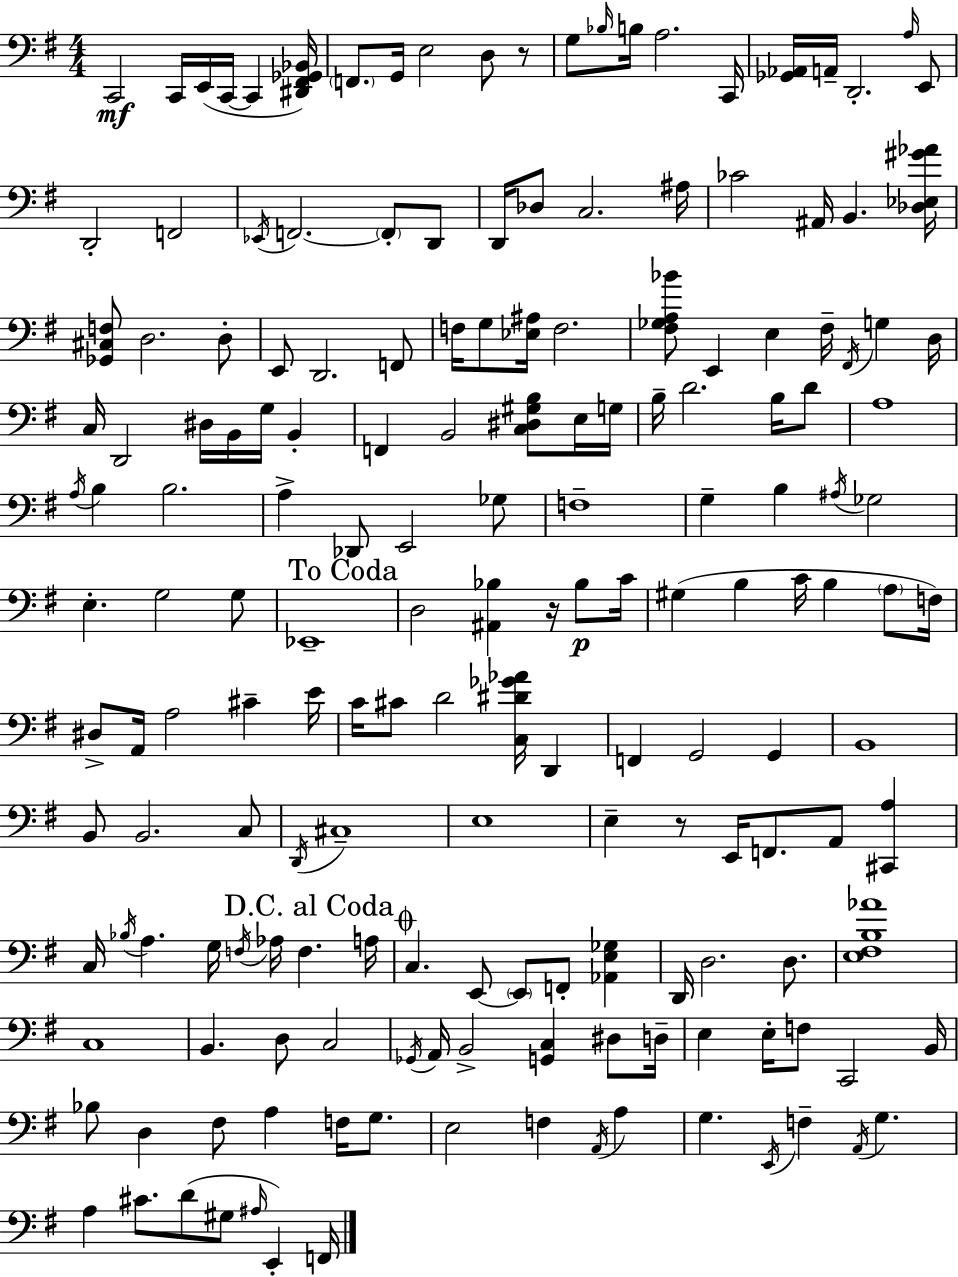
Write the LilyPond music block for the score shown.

{
  \clef bass
  \numericTimeSignature
  \time 4/4
  \key e \minor
  c,2\mf c,16 e,16( c,16~ c,4 <dis, fis, ges, bes,>16) | \parenthesize f,8. g,16 e2 d8 r8 | g8 \grace { bes16 } b16 a2. c,16 | <ges, aes,>16 a,16-- d,2.-. \grace { a16 } e,8 | \break d,2-. f,2 | \acciaccatura { ees,16 } f,2.~ \parenthesize f,8-. d,8 | d,16 des8 c2. ais16 | ces'2 ais,16 b,4. <des ees gis' aes'>16 | \break <ges, cis f>8 d2. d8-. | e,8 d,2. f,8 | f16 g8 <ees ais>16 f2. | <fis ges a bes'>8 e,4 e4 fis16-- \acciaccatura { fis,16 } g4 d16 | \break c16 d,2 dis16 b,16 g16 b,4-. | f,4 b,2 <c dis gis b>8 e16 g16 | b16-- d'2. b16 d'8 | a1 | \break \acciaccatura { a16 } b4 b2. | a4-> des,8 e,2 ges8 | f1-- | g4-- b4 \acciaccatura { ais16 } ges2 | \break e4.-. g2 g8 | ees,1-- | \once \override Score.RehearsalMark.break-visibility = #begin-of-line-invisible \once \override Score.RehearsalMark.self-alignment-X = #RIGHT \mark "To Coda" d2 <ais, bes>4 r16 bes8\p c'16 | gis4( b4 c'16 b4 \parenthesize a8 f16) | \break dis8-> a,16 a2 cis'4-- e'16 | c'16 cis'8 d'2 <c dis' ges' aes'>16 d,4 | f,4 g,2 g,4 | b,1 | \break b,8 b,2. c8 | \acciaccatura { d,16 } cis1-- | e1 | e4-- r8 e,16 f,8. a,8 <cis, a>4 | \break c16 \acciaccatura { bes16 } a4. g16 \acciaccatura { f16 } aes16 f4. a16 | \once \override Score.RehearsalMark.break-visibility = #begin-of-line-invisible \once \override Score.RehearsalMark.self-alignment-X = #RIGHT \mark "D.C. al Coda" <>^\markup { \musicglyph "scripts.coda" } c4. e,8~ \parenthesize e,8 f,8-. <aes, e ges>4 | d,16 d2. d8. | <e fis b aes'>1 | \break c1 | b,4. d8 c2 | \acciaccatura { ges,16 } a,16 b,2-> <g, c>4 dis8 d16-- | e4 e16-. f8 c,2 b,16 | \break bes8 d4 fis8 a4 f16 g8. | e2 f4 \acciaccatura { a,16 } a4 | g4. \acciaccatura { e,16 } f4-- \acciaccatura { a,16 } g4. | a4 cis'8. d'8( gis8 \grace { ais16 }) e,4-. f,16 | \break \bar "|."
}